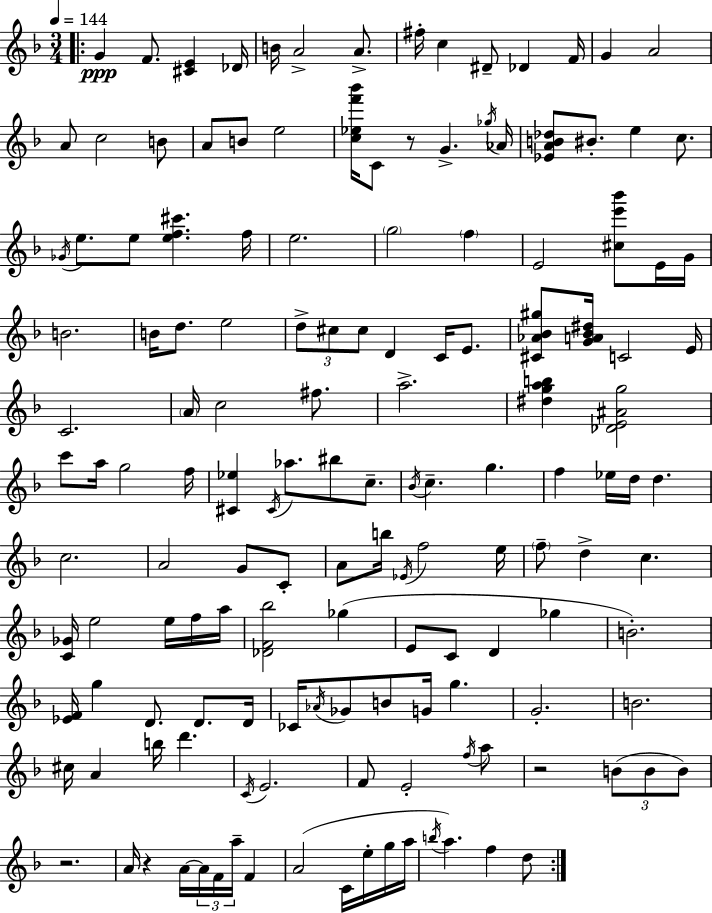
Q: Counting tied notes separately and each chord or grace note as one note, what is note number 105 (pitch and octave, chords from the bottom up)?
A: D4